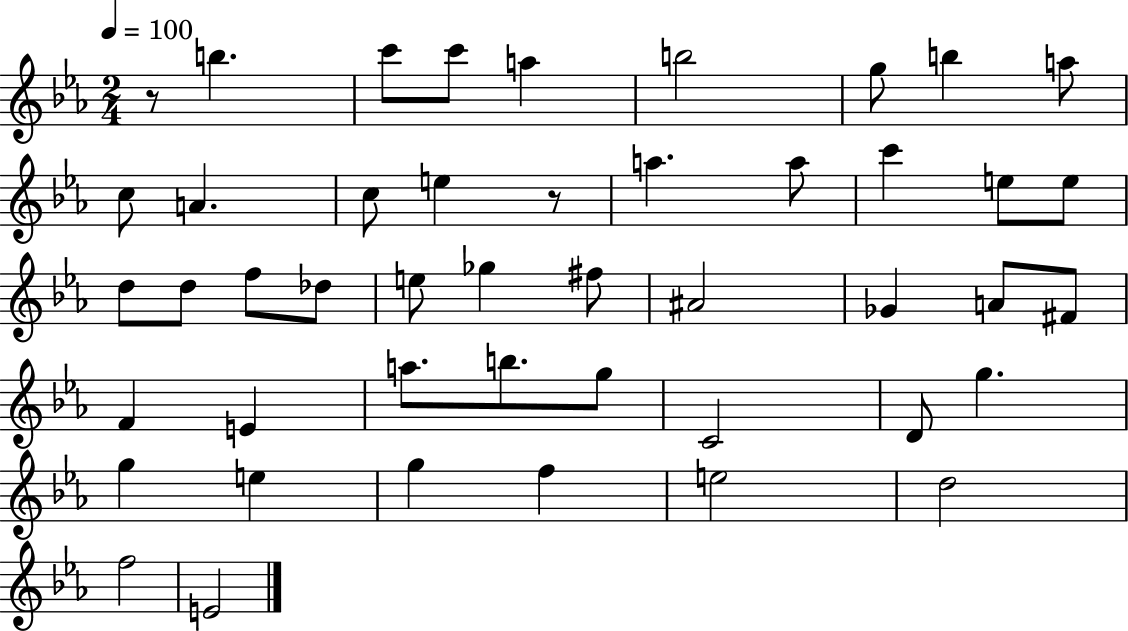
{
  \clef treble
  \numericTimeSignature
  \time 2/4
  \key ees \major
  \tempo 4 = 100
  r8 b''4. | c'''8 c'''8 a''4 | b''2 | g''8 b''4 a''8 | \break c''8 a'4. | c''8 e''4 r8 | a''4. a''8 | c'''4 e''8 e''8 | \break d''8 d''8 f''8 des''8 | e''8 ges''4 fis''8 | ais'2 | ges'4 a'8 fis'8 | \break f'4 e'4 | a''8. b''8. g''8 | c'2 | d'8 g''4. | \break g''4 e''4 | g''4 f''4 | e''2 | d''2 | \break f''2 | e'2 | \bar "|."
}